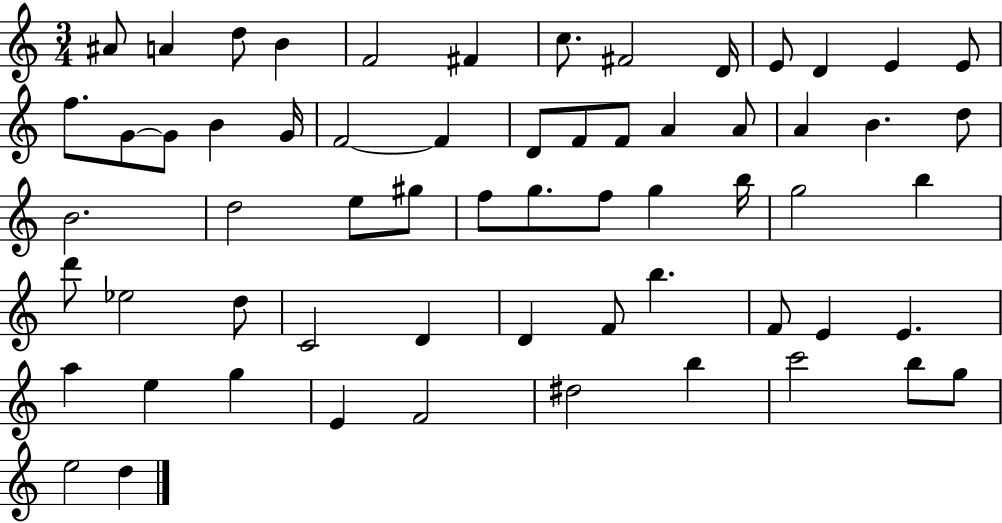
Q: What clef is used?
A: treble